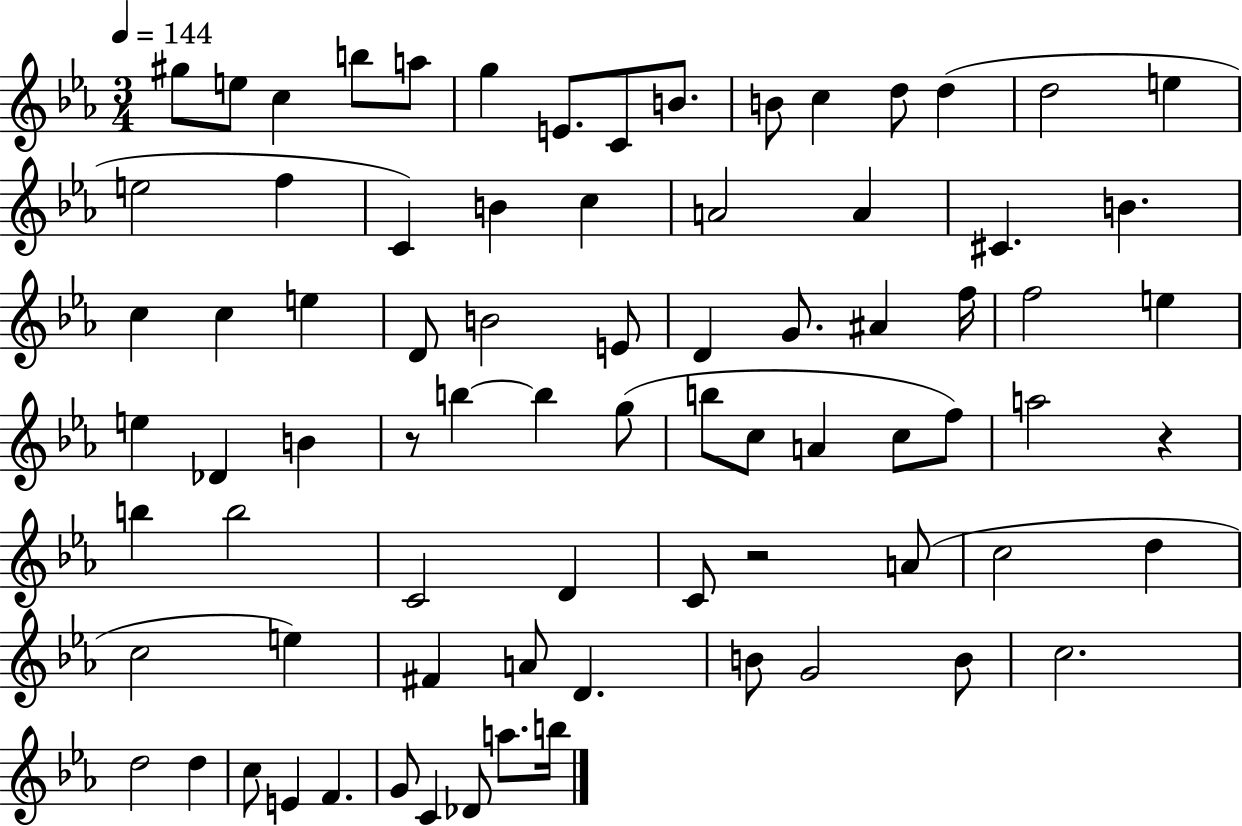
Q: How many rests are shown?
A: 3